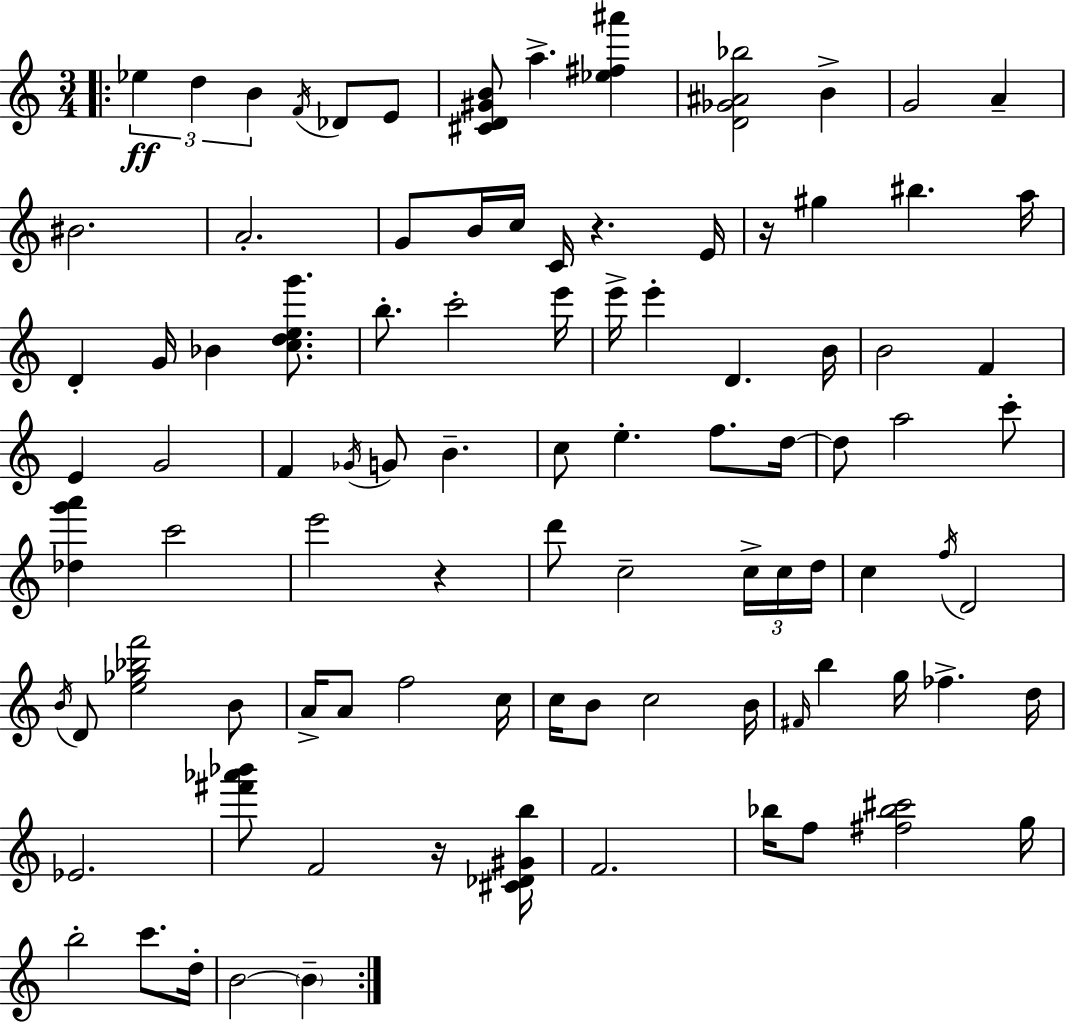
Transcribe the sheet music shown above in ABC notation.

X:1
T:
M:3/4
L:1/8
K:C
|: (3!ff!_e2 d2 B2 {/F/2} _D =E | [^CD^GB] !accent!a3 [_e^f^a']2 | [D_G^A_b]4 !accent!=B2 | G4 !tenuto!A2 |
^B6 | .A6 | G B/2 c/2 C/2 z3 E/2 | z/2 ^g2 ^b3 a/2 |
.D2 G/2 _B2 [cdeg']3/2 | .b3/2 .c'4 e'/2 | !accent!e'/2 .e'2 D3 B/2 | B4 F2 |
E2 G4 | F2 {/_G/2} =G !tenuto!B3 | c .e3 f3/2 d/2- | d a4 .c' |
[_dg'a']2 c'4 | e'4 z2 | d' !tenuto!c4 (3!accent!c/2 c/2 d/2 | c2 {/f/2} D4 |
{/B/2} D [e_g_bf']4 =B | !accent!A/2 A f4 c/2 | c/2 B c4 B/2 | {^F/2} b2 g/2 !accent!_f3 d/2 |
_E6 | [^f'_a'_b'] =F4 z/2 [^C_D^G=b]/2 | F6 | _b/2 f [^f_b^c']4 g/2 |
.b4 c'3/2 .d/2 | B4- !tenuto!B2 :|